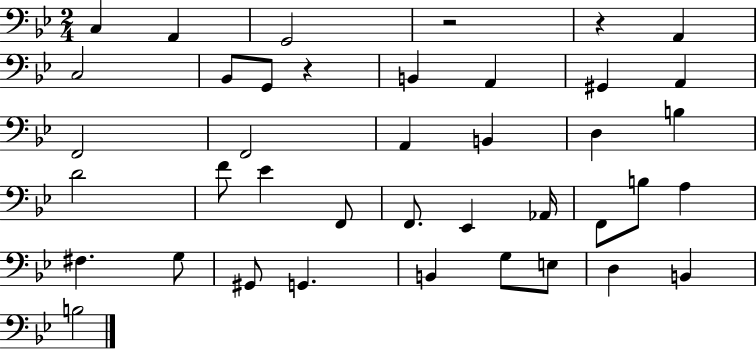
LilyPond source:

{
  \clef bass
  \numericTimeSignature
  \time 2/4
  \key bes \major
  c4 a,4 | g,2 | r2 | r4 a,4 | \break c2 | bes,8 g,8 r4 | b,4 a,4 | gis,4 a,4 | \break f,2 | f,2 | a,4 b,4 | d4 b4 | \break d'2 | f'8 ees'4 f,8 | f,8. ees,4 aes,16 | f,8 b8 a4 | \break fis4. g8 | gis,8 g,4. | b,4 g8 e8 | d4 b,4 | \break b2 | \bar "|."
}